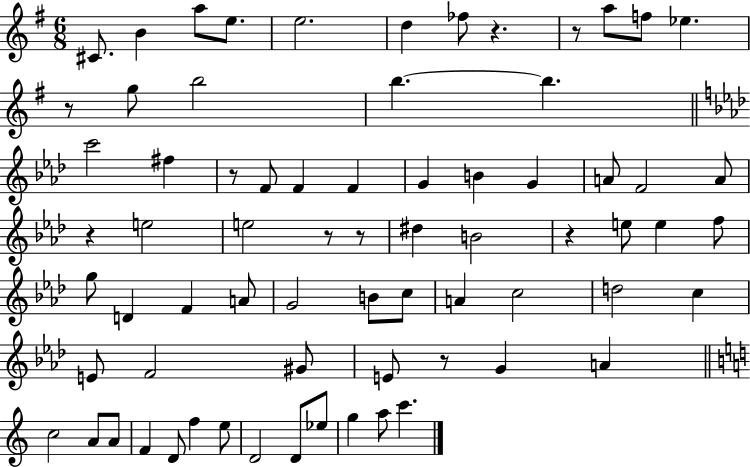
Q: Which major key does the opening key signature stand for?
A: G major